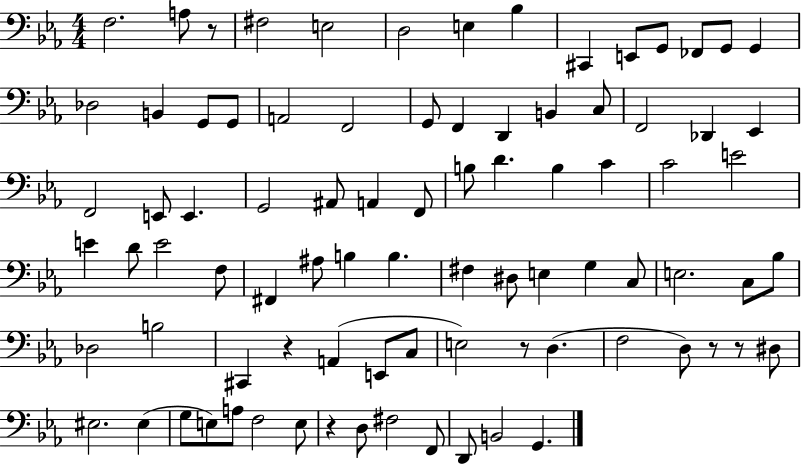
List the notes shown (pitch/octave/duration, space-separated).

F3/h. A3/e R/e F#3/h E3/h D3/h E3/q Bb3/q C#2/q E2/e G2/e Fb2/e G2/e G2/q Db3/h B2/q G2/e G2/e A2/h F2/h G2/e F2/q D2/q B2/q C3/e F2/h Db2/q Eb2/q F2/h E2/e E2/q. G2/h A#2/e A2/q F2/e B3/e D4/q. B3/q C4/q C4/h E4/h E4/q D4/e E4/h F3/e F#2/q A#3/e B3/q B3/q. F#3/q D#3/e E3/q G3/q C3/e E3/h. C3/e Bb3/e Db3/h B3/h C#2/q R/q A2/q E2/e C3/e E3/h R/e D3/q. F3/h D3/e R/e R/e D#3/e E#3/h. E#3/q G3/e E3/e A3/e F3/h E3/e R/q D3/e F#3/h F2/e D2/e B2/h G2/q.